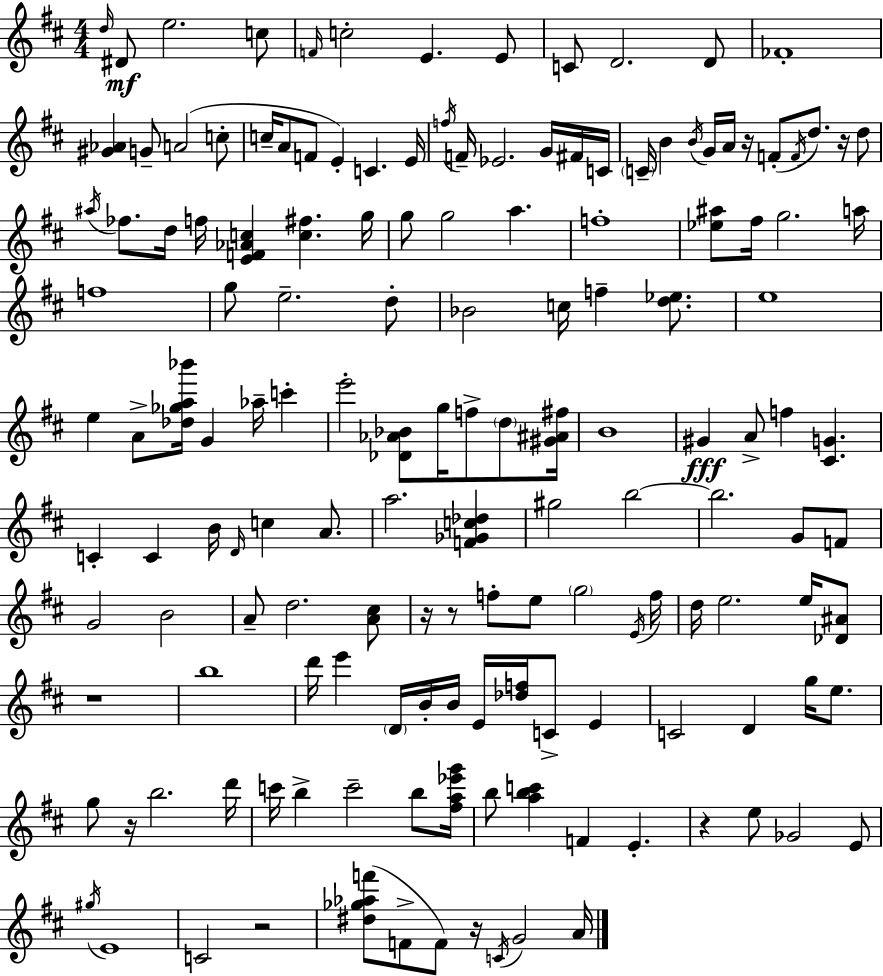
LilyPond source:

{
  \clef treble
  \numericTimeSignature
  \time 4/4
  \key d \major
  \grace { d''16 }\mf dis'8 e''2. c''8 | \grace { f'16 } c''2-. e'4. e'8 | c'8 d'2. d'8 | fes'1-. | \break <gis' aes'>4 g'8-- a'2( c''8-. | c''16-- a'8 f'8 e'4-.) c'4. e'16 | \acciaccatura { f''16 } f'16-- ees'2. g'16 fis'16 c'16 | \parenthesize c'16-- b'4 \acciaccatura { b'16 } g'16 a'16 r16 f'8-.( \acciaccatura { f'16 } d''8.) r16 d''8 | \break \acciaccatura { ais''16 } fes''8. d''16 f''16 <e' f' aes' c''>4 <c'' fis''>4. g''16 | g''8 g''2 a''4. | f''1-. | <ees'' ais''>8 fis''16 g''2. a''16 | \break f''1 | g''8 e''2.-- d''8-. | bes'2 c''16 f''4-- <d'' ees''>8. | e''1 | \break e''4 a'8-> <des'' ges'' a'' bes'''>16 g'4 aes''16-- c'''4-. | e'''2-. <des' aes' bes'>8 g''16 f''8-> \parenthesize d''8 <gis' ais' fis''>16 | b'1 | gis'4\fff a'8-> f''4 <cis' g'>4. | \break c'4-. c'4 b'16 \grace { d'16 } c''4 a'8. | a''2. <f' ges' c'' des''>4 | gis''2 b''2~ | b''2. g'8 f'8 | \break g'2 b'2 | a'8-- d''2. <a' cis''>8 | r16 r8 f''8-. e''8 \parenthesize g''2 \acciaccatura { e'16 } f''16 | d''16 e''2. e''16 <des' ais'>8 | \break r1 | b''1 | d'''16 e'''4 \parenthesize d'16 b'16-. b'16 e'16 <des'' f''>16 c'8-> e'4 | c'2 d'4 g''16 e''8. | \break g''8 r16 b''2. d'''16 | c'''16 b''4-> c'''2-- b''8 <fis'' a'' ees''' g'''>16 | b''8 <a'' b'' c'''>4 f'4 e'4.-. | r4 e''8 ges'2 e'8 | \break \acciaccatura { gis''16 } e'1 | c'2 r2 | <dis'' ges'' aes'' f'''>8( f'8-> f'8) r16 \acciaccatura { c'16 } g'2 a'16 | \bar "|."
}